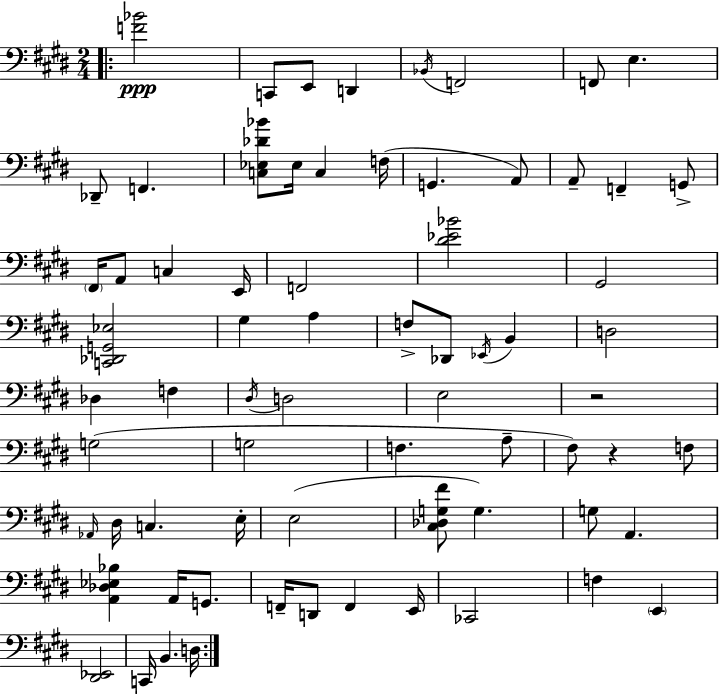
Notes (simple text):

[F4,Bb4]/h C2/e E2/e D2/q {Bb2/s} F2/h F2/e E3/q. Db2/e F2/q. [C3,Eb3,Db4,Bb4]/e Eb3/s C3/q F3/s G2/q. A2/e A2/e F2/q G2/e F#2/s A2/e C3/q E2/s F2/h [D#4,Eb4,Bb4]/h G#2/h [C2,Db2,G2,Eb3]/h G#3/q A3/q F3/e Db2/e {Eb2/s} B2/q D3/h Db3/q F3/q {D#3/s} D3/h E3/h R/h G3/h G3/h F3/q. A3/e F#3/e R/q F3/e {Ab2/s} D#3/s C3/q. E3/s E3/h [C#3,Db3,G3,F#4]/e G3/q. G3/e A2/q. [A2,Db3,Eb3,Bb3]/q A2/s G2/e. F2/s D2/e F2/q E2/s Cb2/h F3/q E2/q [D#2,Eb2]/h C2/s B2/q. D3/s